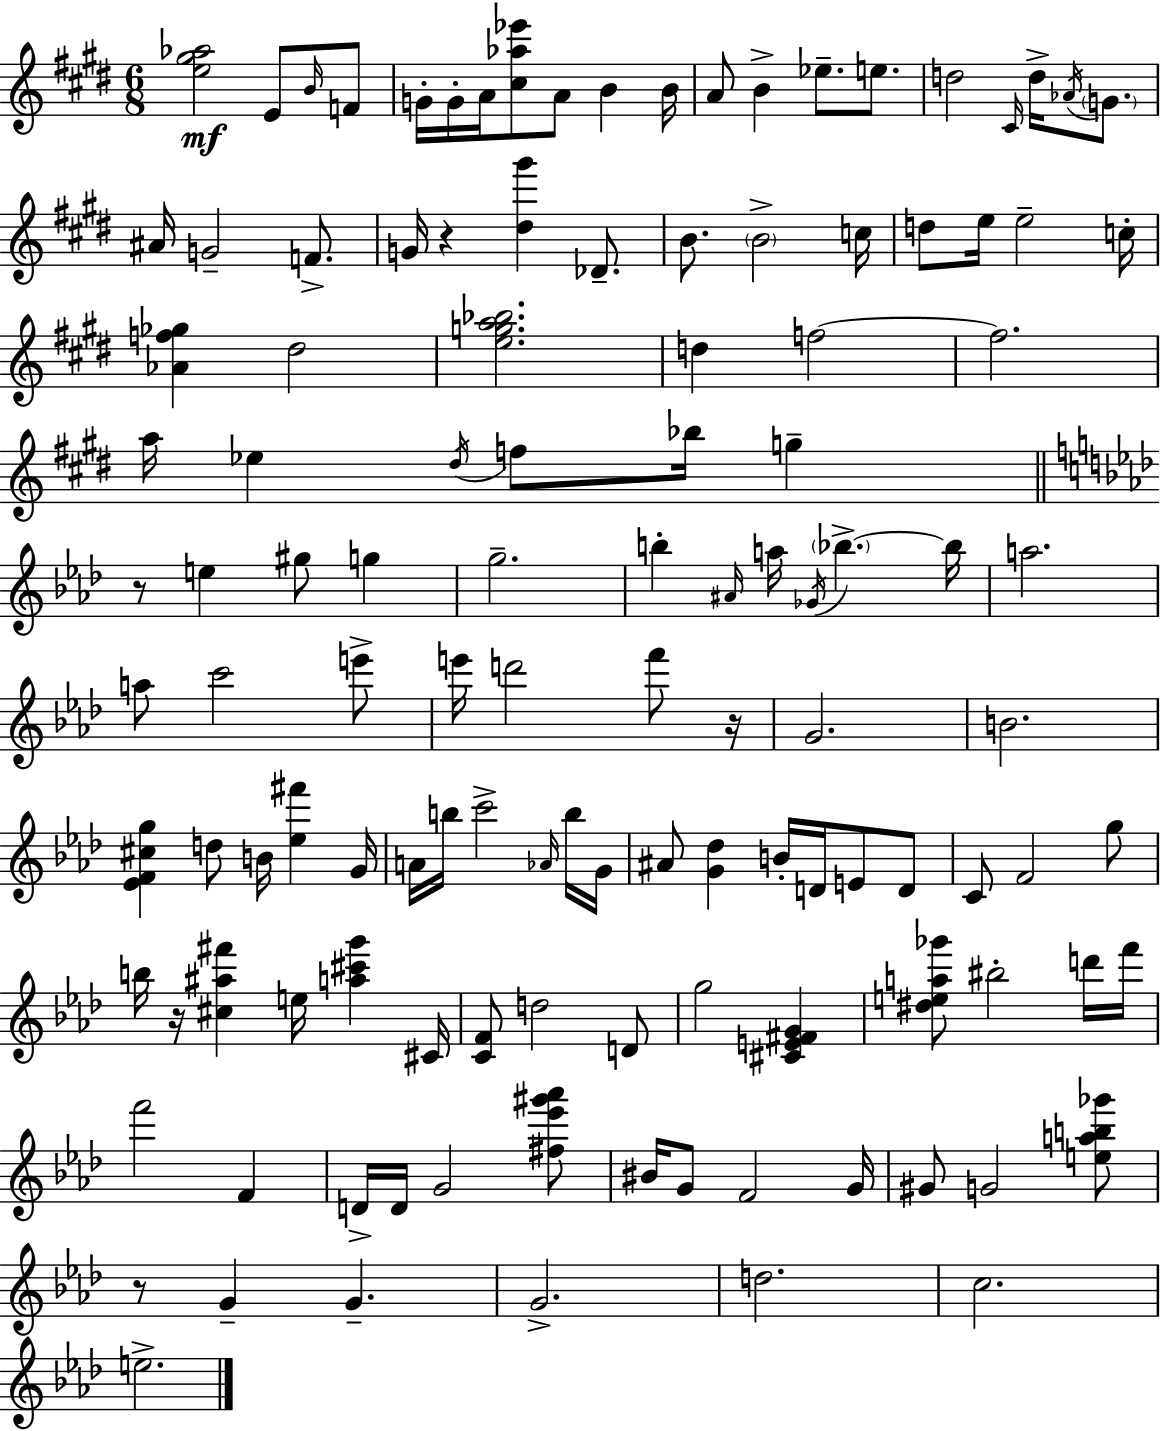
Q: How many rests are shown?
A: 5